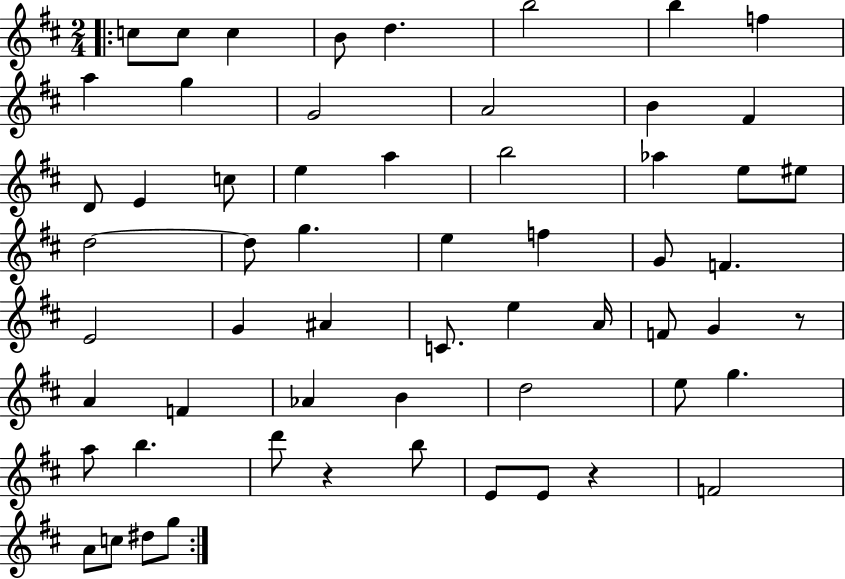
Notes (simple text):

C5/e C5/e C5/q B4/e D5/q. B5/h B5/q F5/q A5/q G5/q G4/h A4/h B4/q F#4/q D4/e E4/q C5/e E5/q A5/q B5/h Ab5/q E5/e E#5/e D5/h D5/e G5/q. E5/q F5/q G4/e F4/q. E4/h G4/q A#4/q C4/e. E5/q A4/s F4/e G4/q R/e A4/q F4/q Ab4/q B4/q D5/h E5/e G5/q. A5/e B5/q. D6/e R/q B5/e E4/e E4/e R/q F4/h A4/e C5/e D#5/e G5/e